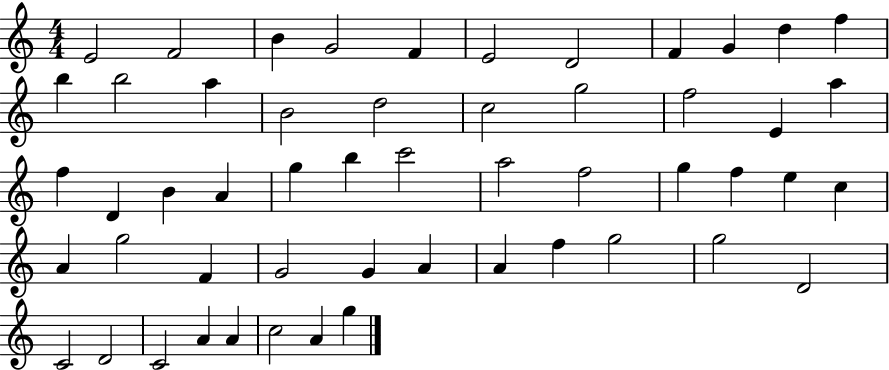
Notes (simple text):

E4/h F4/h B4/q G4/h F4/q E4/h D4/h F4/q G4/q D5/q F5/q B5/q B5/h A5/q B4/h D5/h C5/h G5/h F5/h E4/q A5/q F5/q D4/q B4/q A4/q G5/q B5/q C6/h A5/h F5/h G5/q F5/q E5/q C5/q A4/q G5/h F4/q G4/h G4/q A4/q A4/q F5/q G5/h G5/h D4/h C4/h D4/h C4/h A4/q A4/q C5/h A4/q G5/q